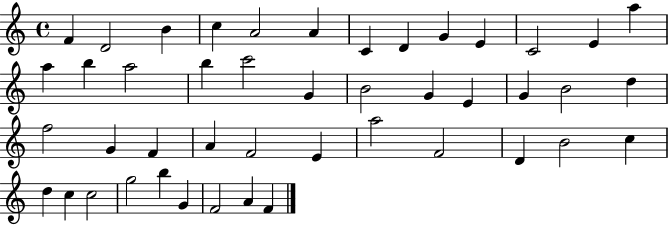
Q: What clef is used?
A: treble